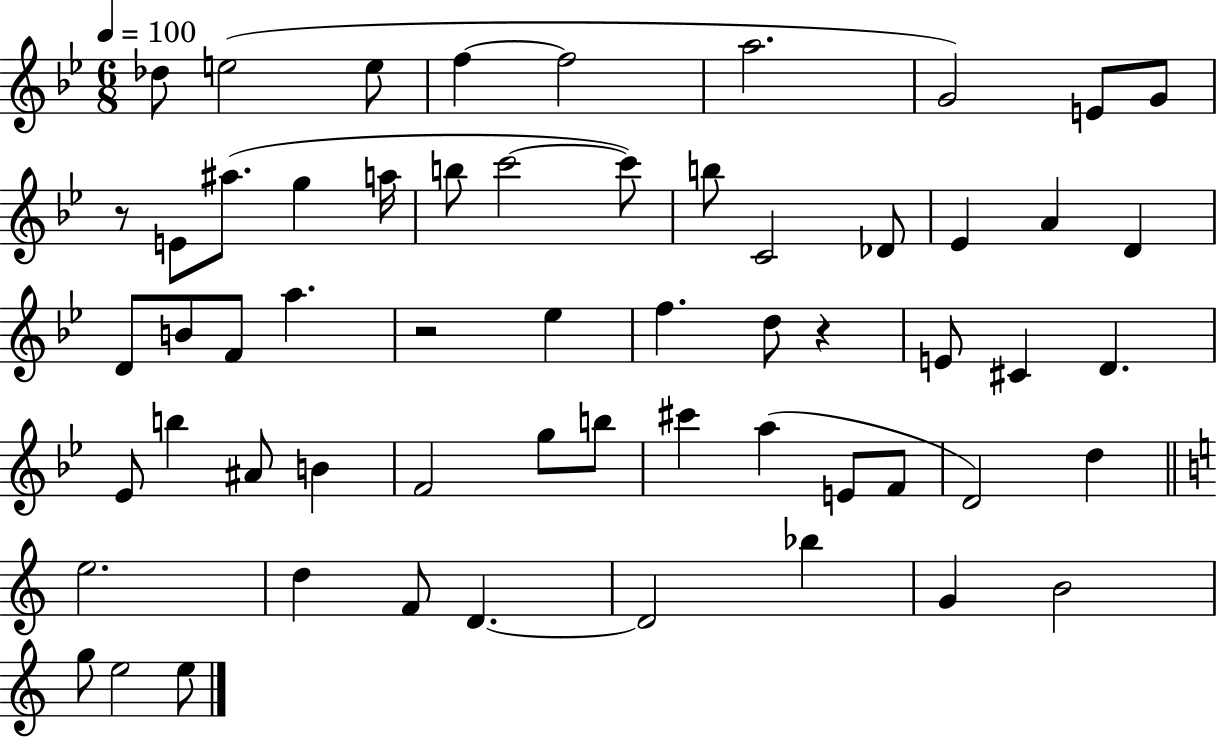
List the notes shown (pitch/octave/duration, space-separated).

Db5/e E5/h E5/e F5/q F5/h A5/h. G4/h E4/e G4/e R/e E4/e A#5/e. G5/q A5/s B5/e C6/h C6/e B5/e C4/h Db4/e Eb4/q A4/q D4/q D4/e B4/e F4/e A5/q. R/h Eb5/q F5/q. D5/e R/q E4/e C#4/q D4/q. Eb4/e B5/q A#4/e B4/q F4/h G5/e B5/e C#6/q A5/q E4/e F4/e D4/h D5/q E5/h. D5/q F4/e D4/q. D4/h Bb5/q G4/q B4/h G5/e E5/h E5/e